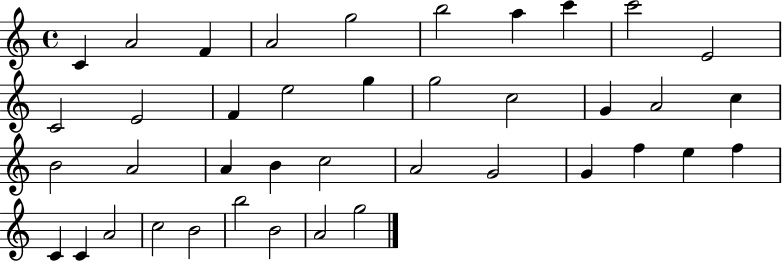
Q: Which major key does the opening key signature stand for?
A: C major